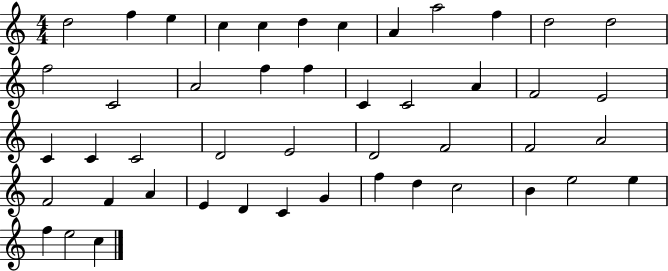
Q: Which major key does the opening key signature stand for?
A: C major